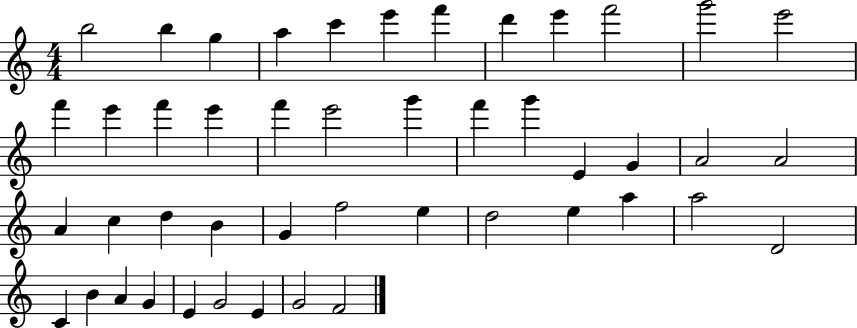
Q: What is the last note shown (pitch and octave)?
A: F4